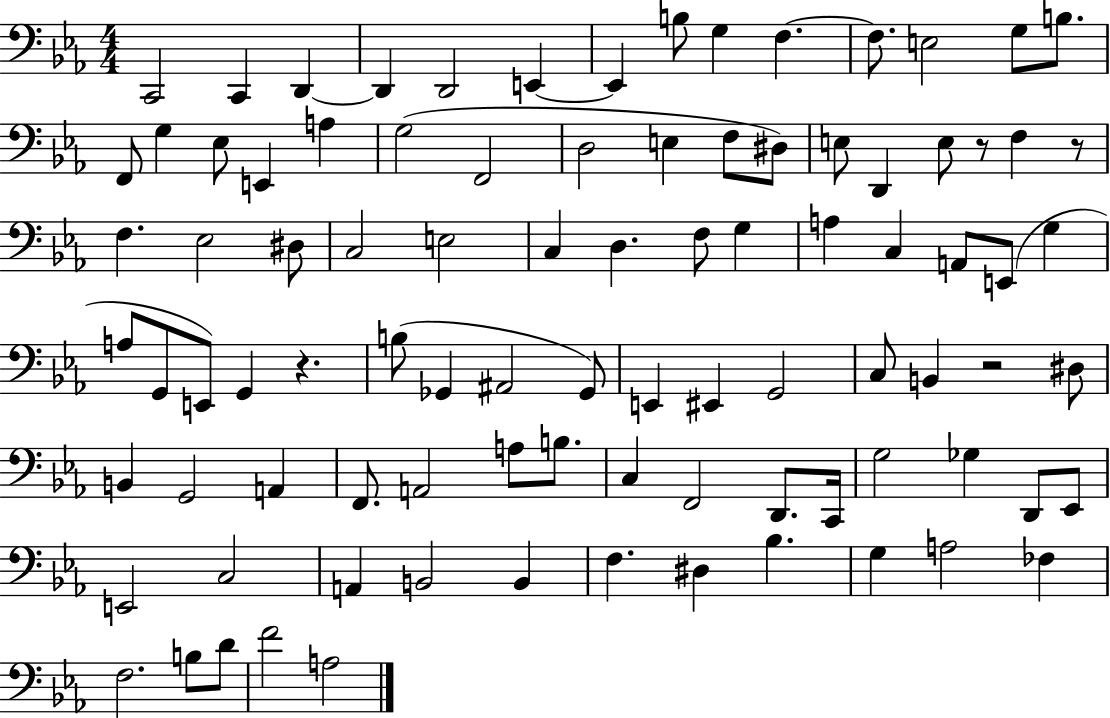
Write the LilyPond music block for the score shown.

{
  \clef bass
  \numericTimeSignature
  \time 4/4
  \key ees \major
  c,2 c,4 d,4~ | d,4 d,2 e,4~ | e,4 b8 g4 f4.~ | f8. e2 g8 b8. | \break f,8 g4 ees8 e,4 a4 | g2( f,2 | d2 e4 f8 dis8) | e8 d,4 e8 r8 f4 r8 | \break f4. ees2 dis8 | c2 e2 | c4 d4. f8 g4 | a4 c4 a,8 e,8( g4 | \break a8 g,8 e,8) g,4 r4. | b8( ges,4 ais,2 ges,8) | e,4 eis,4 g,2 | c8 b,4 r2 dis8 | \break b,4 g,2 a,4 | f,8. a,2 a8 b8. | c4 f,2 d,8. c,16 | g2 ges4 d,8 ees,8 | \break e,2 c2 | a,4 b,2 b,4 | f4. dis4 bes4. | g4 a2 fes4 | \break f2. b8 d'8 | f'2 a2 | \bar "|."
}